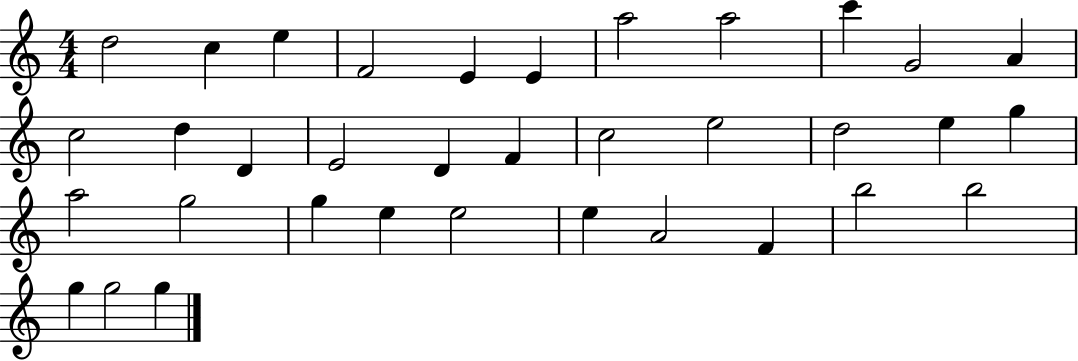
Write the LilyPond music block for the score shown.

{
  \clef treble
  \numericTimeSignature
  \time 4/4
  \key c \major
  d''2 c''4 e''4 | f'2 e'4 e'4 | a''2 a''2 | c'''4 g'2 a'4 | \break c''2 d''4 d'4 | e'2 d'4 f'4 | c''2 e''2 | d''2 e''4 g''4 | \break a''2 g''2 | g''4 e''4 e''2 | e''4 a'2 f'4 | b''2 b''2 | \break g''4 g''2 g''4 | \bar "|."
}